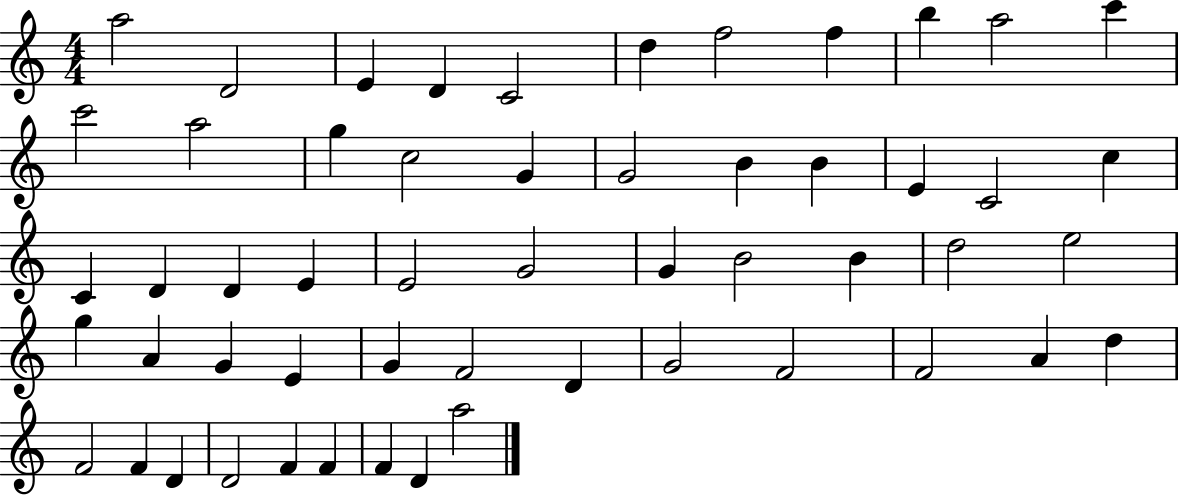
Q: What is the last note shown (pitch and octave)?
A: A5